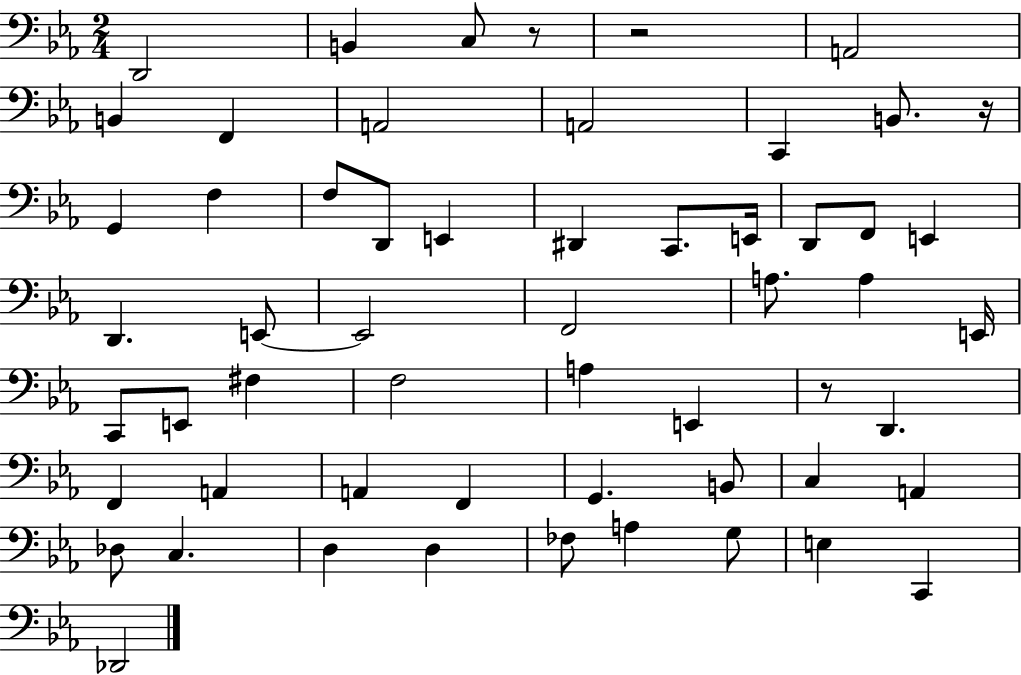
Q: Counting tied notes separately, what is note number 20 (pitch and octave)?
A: F2